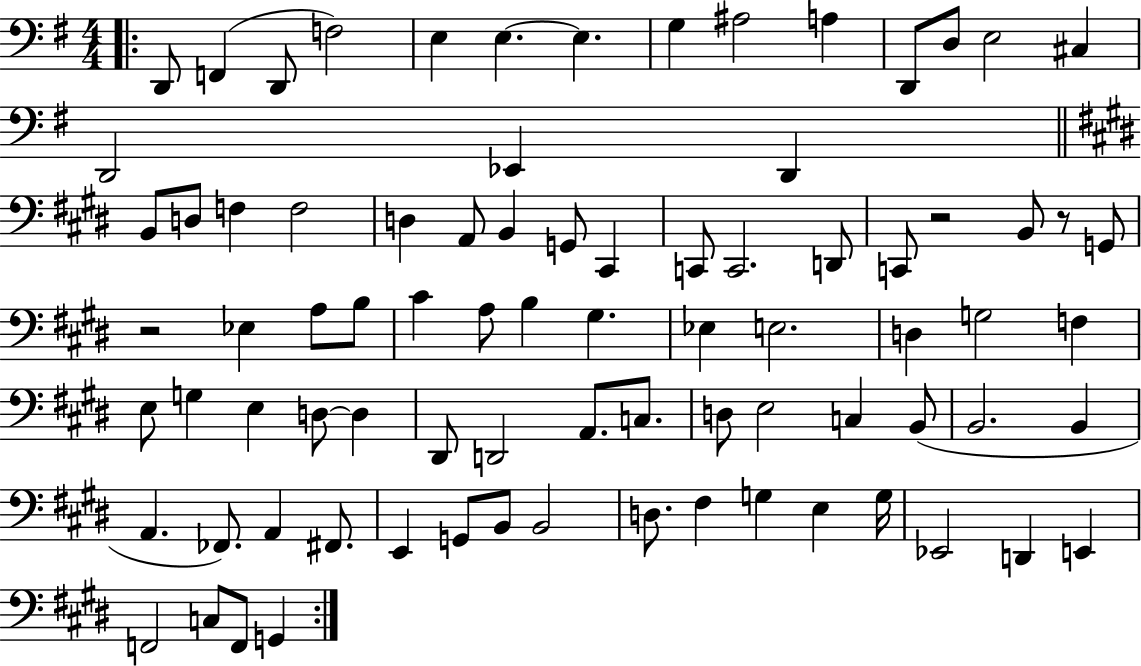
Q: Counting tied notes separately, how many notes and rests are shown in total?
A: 82